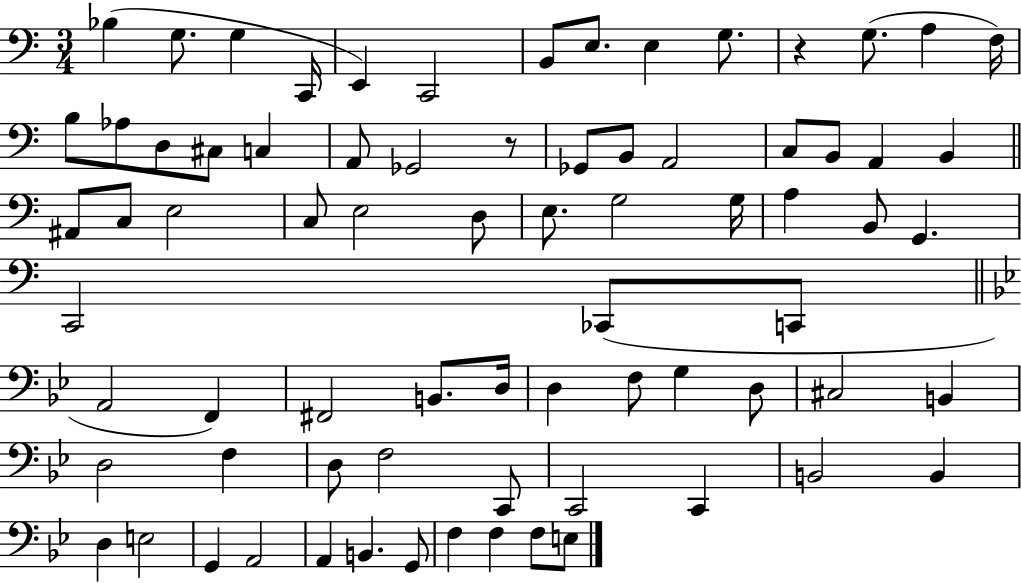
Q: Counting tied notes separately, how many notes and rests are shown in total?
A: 75